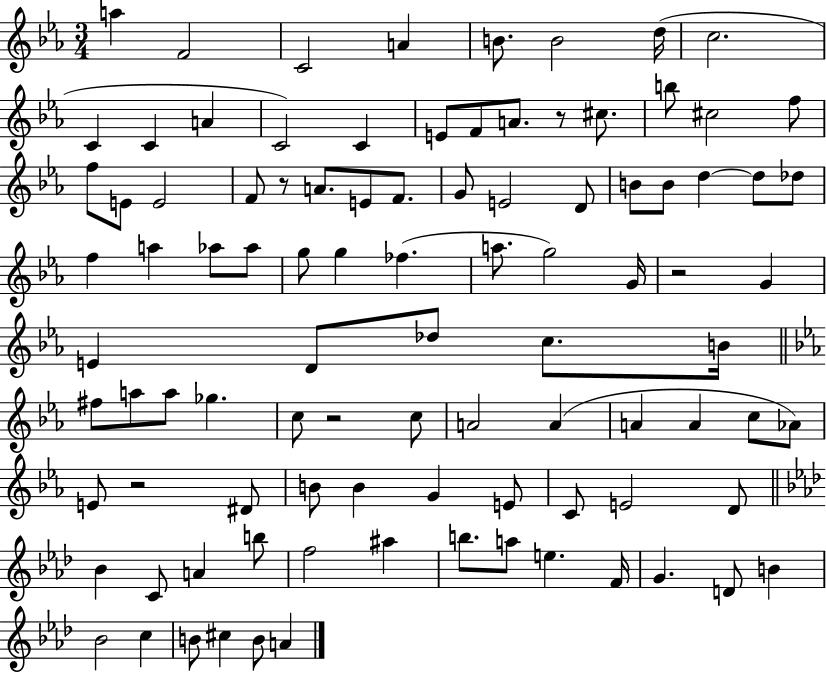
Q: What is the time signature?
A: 3/4